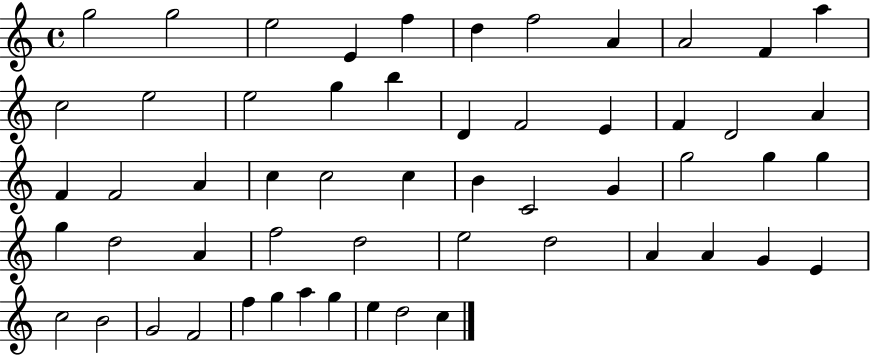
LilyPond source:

{
  \clef treble
  \time 4/4
  \defaultTimeSignature
  \key c \major
  g''2 g''2 | e''2 e'4 f''4 | d''4 f''2 a'4 | a'2 f'4 a''4 | \break c''2 e''2 | e''2 g''4 b''4 | d'4 f'2 e'4 | f'4 d'2 a'4 | \break f'4 f'2 a'4 | c''4 c''2 c''4 | b'4 c'2 g'4 | g''2 g''4 g''4 | \break g''4 d''2 a'4 | f''2 d''2 | e''2 d''2 | a'4 a'4 g'4 e'4 | \break c''2 b'2 | g'2 f'2 | f''4 g''4 a''4 g''4 | e''4 d''2 c''4 | \break \bar "|."
}